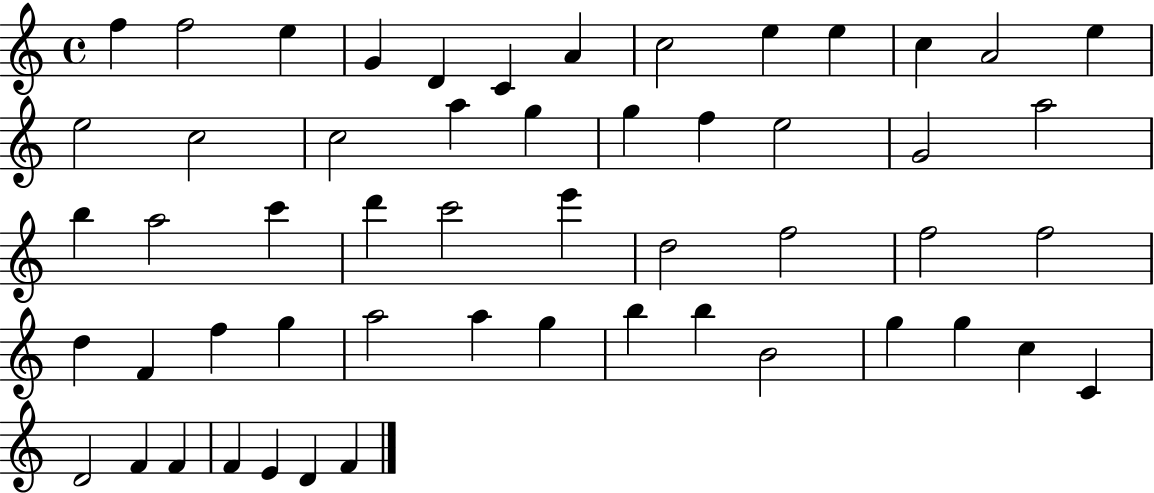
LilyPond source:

{
  \clef treble
  \time 4/4
  \defaultTimeSignature
  \key c \major
  f''4 f''2 e''4 | g'4 d'4 c'4 a'4 | c''2 e''4 e''4 | c''4 a'2 e''4 | \break e''2 c''2 | c''2 a''4 g''4 | g''4 f''4 e''2 | g'2 a''2 | \break b''4 a''2 c'''4 | d'''4 c'''2 e'''4 | d''2 f''2 | f''2 f''2 | \break d''4 f'4 f''4 g''4 | a''2 a''4 g''4 | b''4 b''4 b'2 | g''4 g''4 c''4 c'4 | \break d'2 f'4 f'4 | f'4 e'4 d'4 f'4 | \bar "|."
}